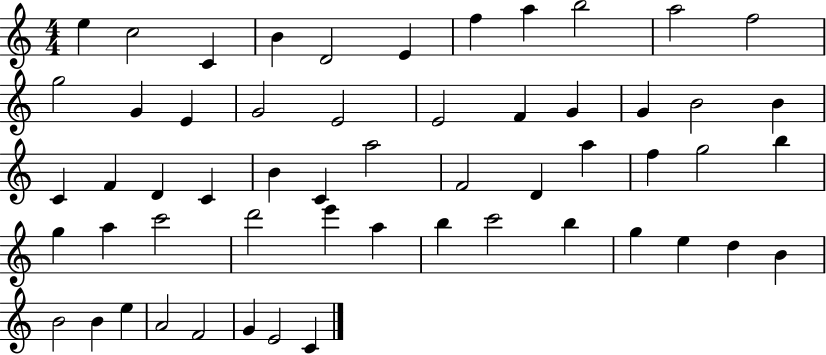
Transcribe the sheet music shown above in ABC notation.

X:1
T:
M:4/4
L:1/8
K:C
e2 c4 C2 | B2 D4 E2 | f2 a2 b4 | a4 f4 |
g4 G2 E2 | G4 E4 | E4 F2 G2 | G2 B4 B2 |
C2 F2 D2 C2 | B2 C2 a4 | F4 D2 a2 | f2 g4 b2 |
g2 a2 c'4 | d'4 e'2 a2 | b2 c'4 b2 | g2 e2 d2 B2 |
B4 B2 e2 | A4 F4 | G2 E4 C2 |]